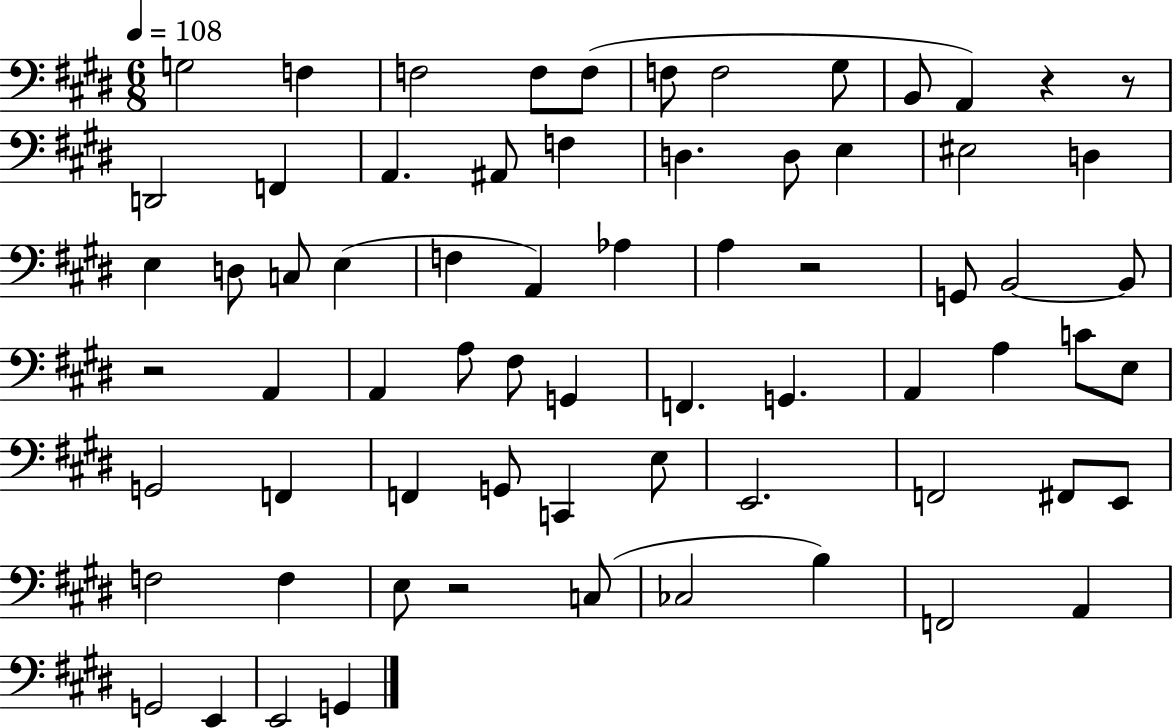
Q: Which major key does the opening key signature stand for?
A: E major